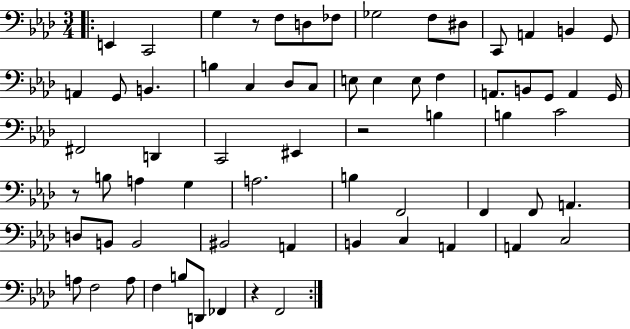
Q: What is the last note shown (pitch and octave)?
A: F2